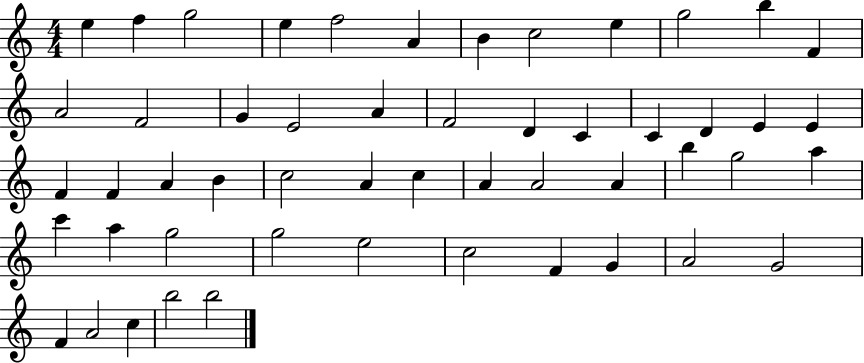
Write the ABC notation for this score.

X:1
T:
M:4/4
L:1/8
K:C
e2 f2 g4 | e2 f4 A2 | B2 c4 e2 | g4 b2 F2 |
A4 F4 | G2 E4 A2 | F4 D2 C2 | C2 D2 E2 E2 |
F2 F2 A2 B2 | c4 A2 c2 | A2 A4 A2 | b2 g4 a2 |
c'2 a2 g4 | g4 e4 | c4 F2 G2 | A4 G4 |
F2 A4 c2 | b4 b4 |]